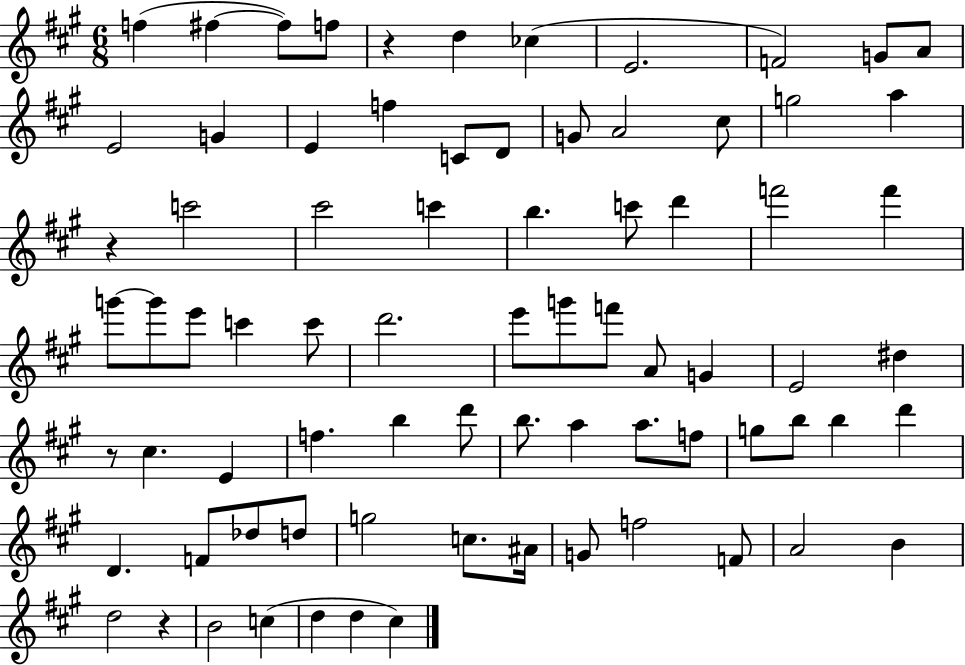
X:1
T:
M:6/8
L:1/8
K:A
(=f2 ^f2- ^f) =f | z2 d2 (_c2 | E6 | =F4) =G A |
E4 =G2 | E2 =f2 =C D | =G A4 c | =g4 a2 |
z2 =c'4 | c'4 =c'2 | b3 =c' d'2 | =f'4 =f'2 |
=g'- =g' e' =c'2 =c' | d'6 | e' =g' =f' A =G2 | E4 ^d2 |
z c3 E2 | =f3 b2 d' | b3/2 a2 a3/2 =f | =g b b2 d'2 |
D3 =F _d =d | =g4 =c3/2 ^A/2 | =G =f4 =F | A4 B2 |
d4 z2 | B4 (=c2 | d2 d2 c2) |]